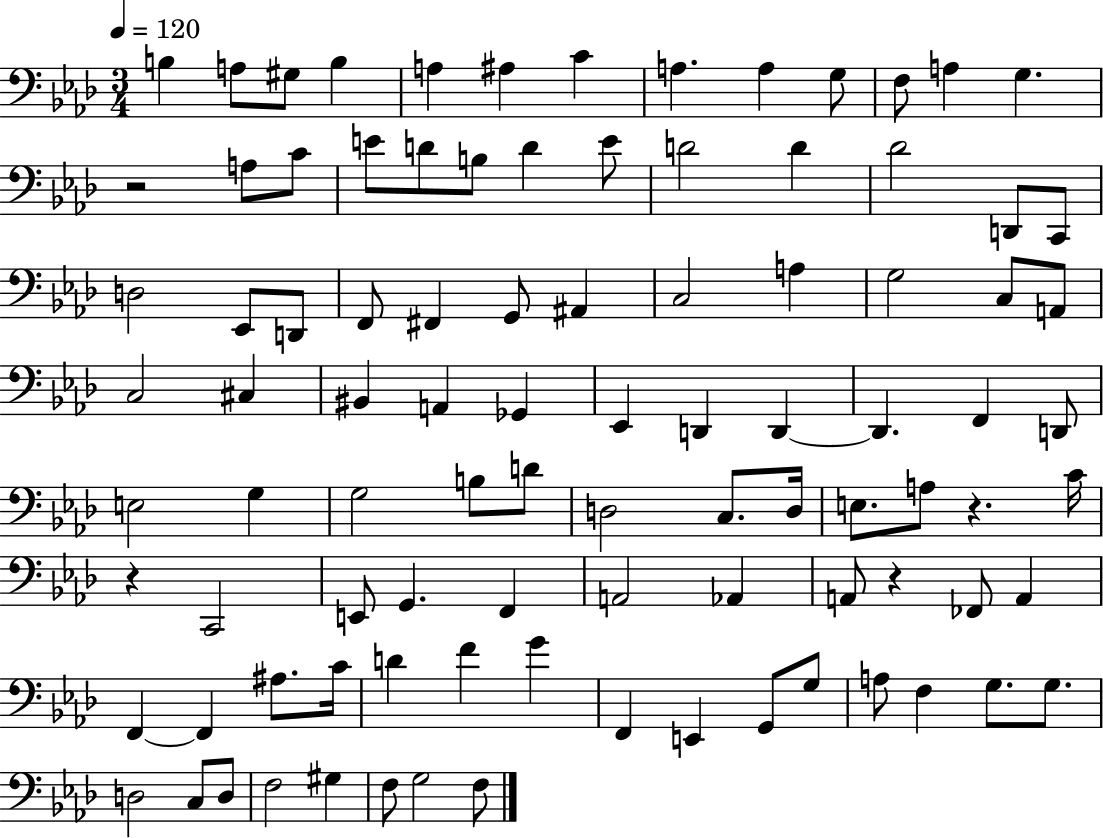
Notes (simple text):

B3/q A3/e G#3/e B3/q A3/q A#3/q C4/q A3/q. A3/q G3/e F3/e A3/q G3/q. R/h A3/e C4/e E4/e D4/e B3/e D4/q E4/e D4/h D4/q Db4/h D2/e C2/e D3/h Eb2/e D2/e F2/e F#2/q G2/e A#2/q C3/h A3/q G3/h C3/e A2/e C3/h C#3/q B#2/q A2/q Gb2/q Eb2/q D2/q D2/q D2/q. F2/q D2/e E3/h G3/q G3/h B3/e D4/e D3/h C3/e. D3/s E3/e. A3/e R/q. C4/s R/q C2/h E2/e G2/q. F2/q A2/h Ab2/q A2/e R/q Fb2/e A2/q F2/q F2/q A#3/e. C4/s D4/q F4/q G4/q F2/q E2/q G2/e G3/e A3/e F3/q G3/e. G3/e. D3/h C3/e D3/e F3/h G#3/q F3/e G3/h F3/e